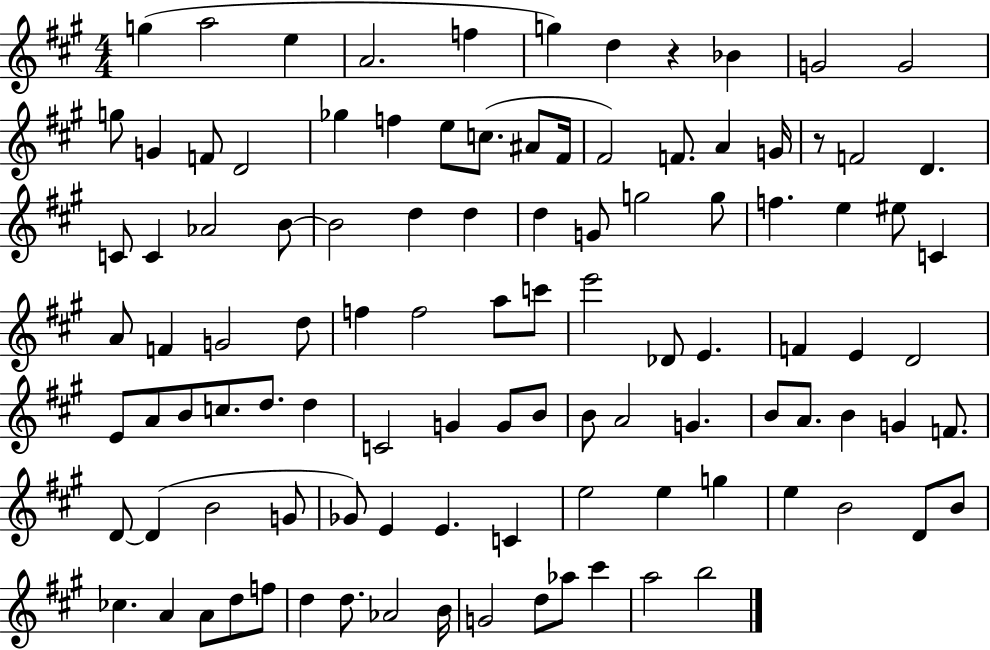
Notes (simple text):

G5/q A5/h E5/q A4/h. F5/q G5/q D5/q R/q Bb4/q G4/h G4/h G5/e G4/q F4/e D4/h Gb5/q F5/q E5/e C5/e. A#4/e F#4/s F#4/h F4/e. A4/q G4/s R/e F4/h D4/q. C4/e C4/q Ab4/h B4/e B4/h D5/q D5/q D5/q G4/e G5/h G5/e F5/q. E5/q E#5/e C4/q A4/e F4/q G4/h D5/e F5/q F5/h A5/e C6/e E6/h Db4/e E4/q. F4/q E4/q D4/h E4/e A4/e B4/e C5/e. D5/e. D5/q C4/h G4/q G4/e B4/e B4/e A4/h G4/q. B4/e A4/e. B4/q G4/q F4/e. D4/e D4/q B4/h G4/e Gb4/e E4/q E4/q. C4/q E5/h E5/q G5/q E5/q B4/h D4/e B4/e Cb5/q. A4/q A4/e D5/e F5/e D5/q D5/e. Ab4/h B4/s G4/h D5/e Ab5/e C#6/q A5/h B5/h